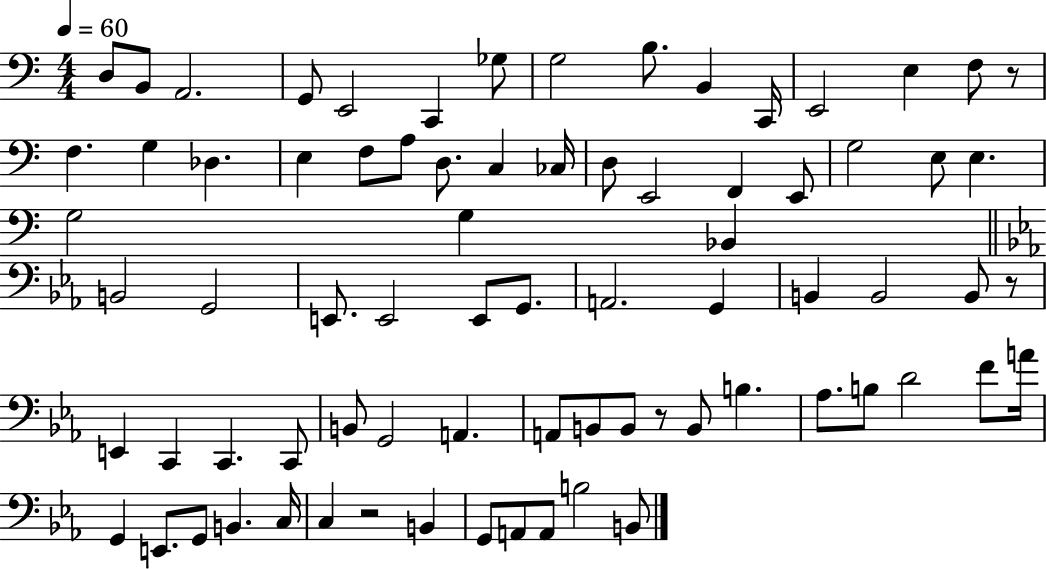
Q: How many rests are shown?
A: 4